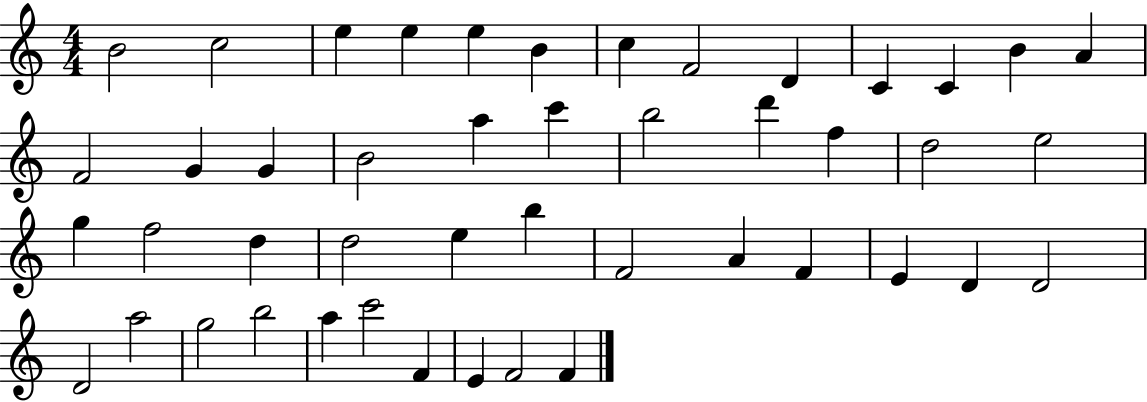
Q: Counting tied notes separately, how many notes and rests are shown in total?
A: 46